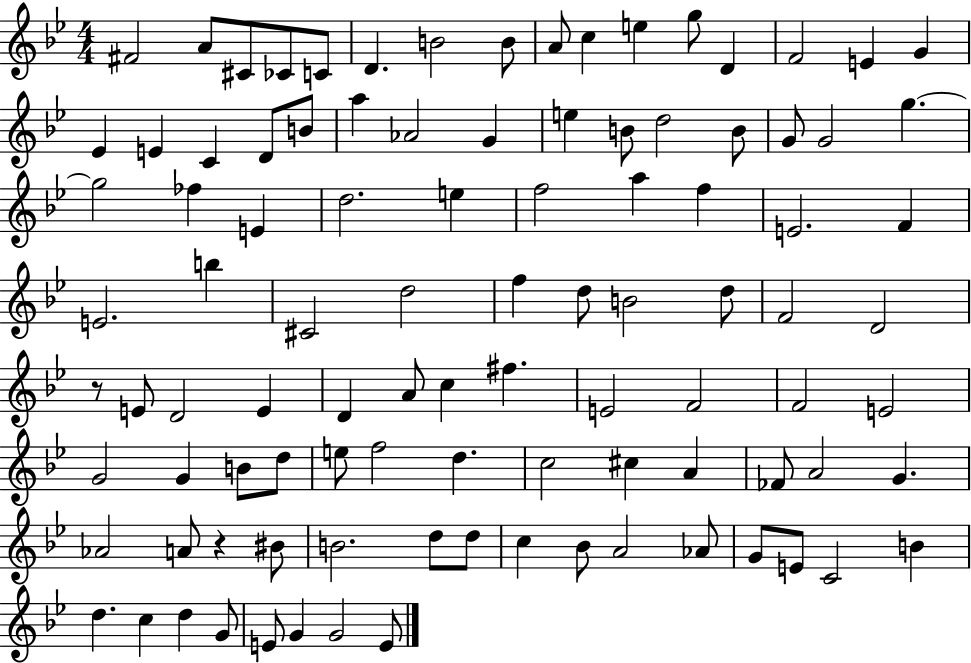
{
  \clef treble
  \numericTimeSignature
  \time 4/4
  \key bes \major
  fis'2 a'8 cis'8 ces'8 c'8 | d'4. b'2 b'8 | a'8 c''4 e''4 g''8 d'4 | f'2 e'4 g'4 | \break ees'4 e'4 c'4 d'8 b'8 | a''4 aes'2 g'4 | e''4 b'8 d''2 b'8 | g'8 g'2 g''4.~ | \break g''2 fes''4 e'4 | d''2. e''4 | f''2 a''4 f''4 | e'2. f'4 | \break e'2. b''4 | cis'2 d''2 | f''4 d''8 b'2 d''8 | f'2 d'2 | \break r8 e'8 d'2 e'4 | d'4 a'8 c''4 fis''4. | e'2 f'2 | f'2 e'2 | \break g'2 g'4 b'8 d''8 | e''8 f''2 d''4. | c''2 cis''4 a'4 | fes'8 a'2 g'4. | \break aes'2 a'8 r4 bis'8 | b'2. d''8 d''8 | c''4 bes'8 a'2 aes'8 | g'8 e'8 c'2 b'4 | \break d''4. c''4 d''4 g'8 | e'8 g'4 g'2 e'8 | \bar "|."
}